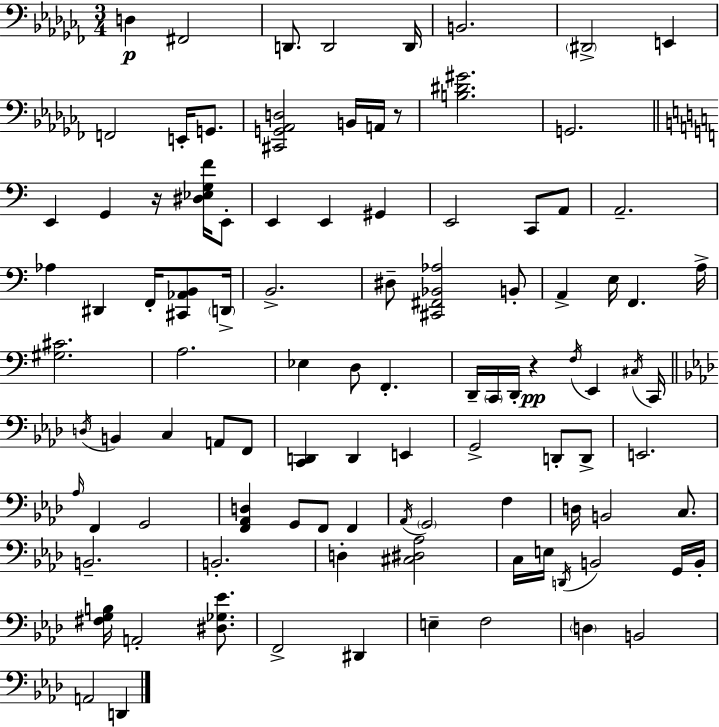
D3/q F#2/h D2/e. D2/h D2/s B2/h. D#2/h E2/q F2/h E2/s G2/e. [C#2,G2,Ab2,D3]/h B2/s A2/s R/e [B3,D#4,G#4]/h. G2/h. E2/q G2/q R/s [D#3,Eb3,G3,F4]/s E2/e E2/q E2/q G#2/q E2/h C2/e A2/e A2/h. Ab3/q D#2/q F2/s [C#2,Ab2,B2]/e D2/s B2/h. D#3/e [C#2,F#2,Bb2,Ab3]/h B2/e A2/q E3/s F2/q. A3/s [G#3,C#4]/h. A3/h. Eb3/q D3/e F2/q. D2/s C2/s D2/s R/q {F3/s} E2/q {C#3/s} C2/s {D3/s} B2/q C3/q A2/e F2/e [C2,D2]/q D2/q E2/q G2/h D2/e D2/e E2/h. {Ab3/s} F2/q G2/h [F2,Ab2,D3]/q G2/e F2/e F2/q {Ab2/s} G2/h F3/q D3/s B2/h C3/e. B2/h. B2/h. D3/q [C#3,D#3,Ab3]/h C3/s E3/s {D2/s} B2/h G2/s B2/s [F#3,G3,B3]/s A2/h [D#3,Gb3,Eb4]/e. F2/h D#2/q E3/q F3/h D3/q B2/h A2/h D2/q